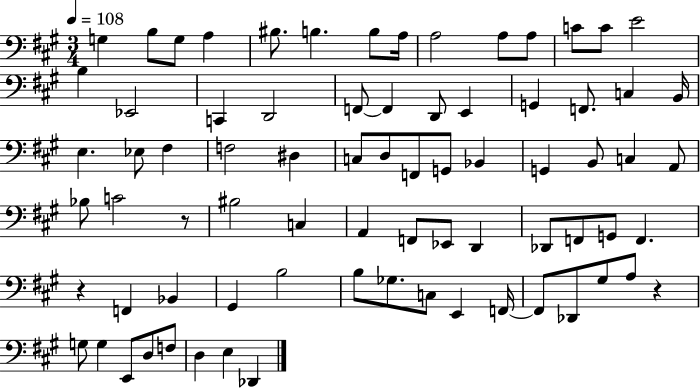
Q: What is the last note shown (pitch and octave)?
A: Db2